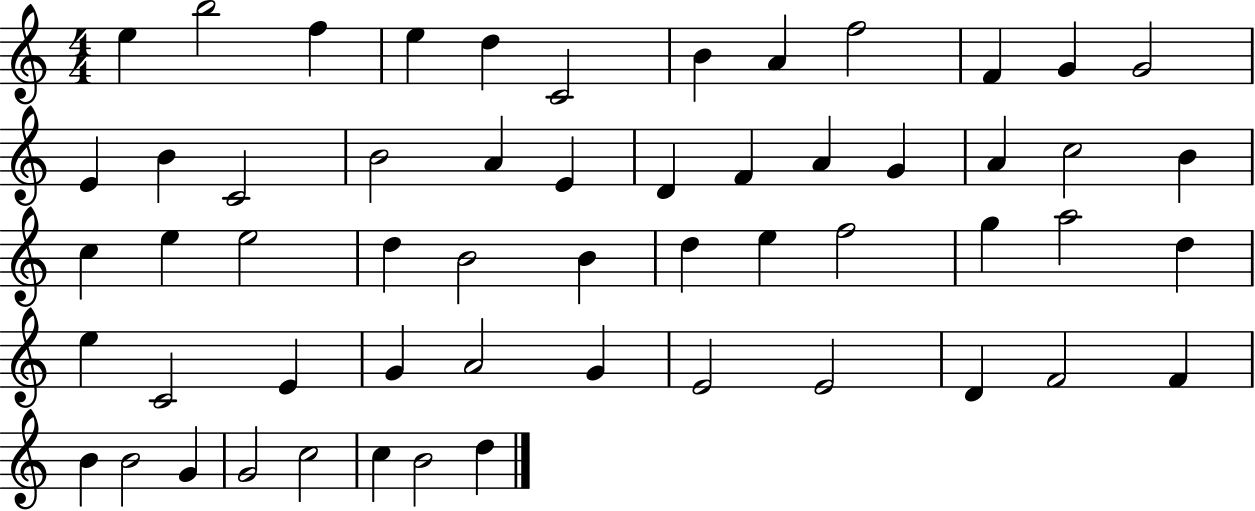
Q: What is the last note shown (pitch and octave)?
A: D5